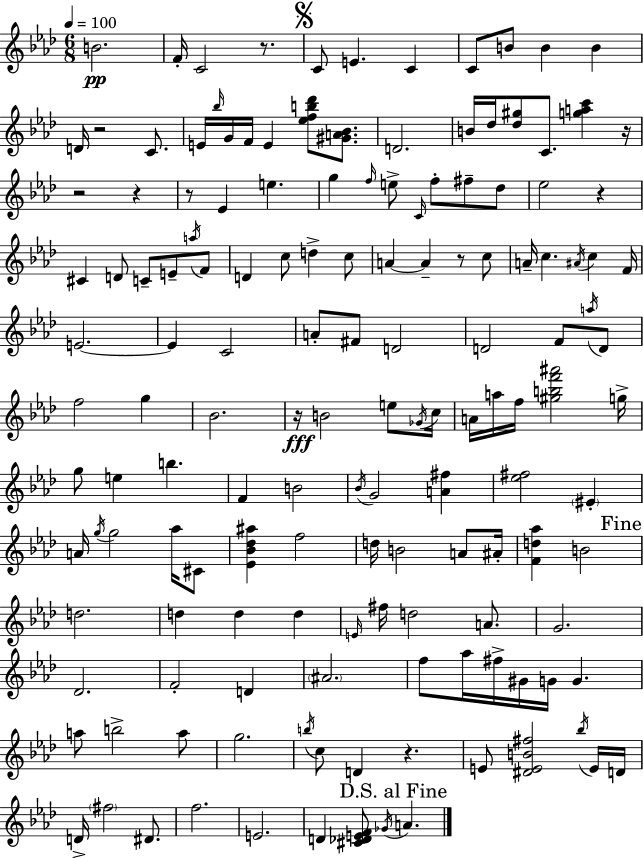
{
  \clef treble
  \numericTimeSignature
  \time 6/8
  \key f \minor
  \tempo 4 = 100
  b'2.\pp | f'16-. c'2 r8. | \mark \markup { \musicglyph "scripts.segno" } c'8 e'4. c'4 | c'8 b'8 b'4 b'4 | \break d'16 r2 c'8. | e'16 \grace { bes''16 } g'16 f'16 e'4 <ees'' f'' b'' des'''>8 <gis' a' bes'>8. | d'2. | b'16 des''16 <des'' gis''>8 c'8. <g'' a'' c'''>4 r16 | \break r2 r4 | r8 ees'4 e''4. | g''4 \grace { f''16 } e''8-> \grace { c'16 } f''8-. fis''8-- des''8 | ees''2 r4 | \break cis'4 d'8 c'8-- e'8-- \acciaccatura { a''16 } f'8 | d'4 c''8 d''4-> c''8 | a'4~ a'4-- r8 c''8 | a'16-- c''4. \acciaccatura { ais'16 } c''4 f'16 | \break e'2.~ | e'4 c'2 | a'8-. fis'8 d'2 | d'2 f'8 \acciaccatura { a''16 } d'8 | \break f''2 g''4 | bes'2. | r16\fff b'2 e''8 \acciaccatura { ges'16 } c''16 | a'16 a''16 f''16 <gis'' b'' f''' ais'''>2 g''16-> | \break g''8 e''4 b''4. | f'4 b'2 | \acciaccatura { bes'16 } g'2 <a' fis''>4 | <ees'' fis''>2 \parenthesize eis'4-. | \break a'16 \acciaccatura { g''16 } g''2 aes''16 cis'8 | <ees' bes' des'' ais''>4 f''2 | d''16 b'2 a'8 ais'16-. | <f' d'' aes''>4 b'2 | \break \once \override Score.RehearsalMark.break-visibility = #begin-of-line-invisible \once \override Score.RehearsalMark.self-alignment-X = #RIGHT \mark "Fine" d''2. | d''4 d''4 d''4 | \grace { e'16 } fis''16 d''2 a'8. | g'2. | \break des'2. | f'2-. d'4 | \parenthesize ais'2. | f''8 aes''16 fis''16-> gis'16 g'16 g'4. | \break a''8 b''2-> a''8 | g''2. | \acciaccatura { b''16 } c''8 d'4 r4. | e'8 <dis' e' b' fis''>2 \acciaccatura { bes''16 } e'16 d'16 | \break d'16-> \parenthesize fis''2 dis'8. | f''2. | e'2. | d'4 <cis' des' e' f'>8 \acciaccatura { ges'16 } a'4. | \break \once \override Score.RehearsalMark.break-visibility = #begin-of-line-invisible \once \override Score.RehearsalMark.self-alignment-X = #RIGHT \mark "D.S. al Fine" \bar "|."
}